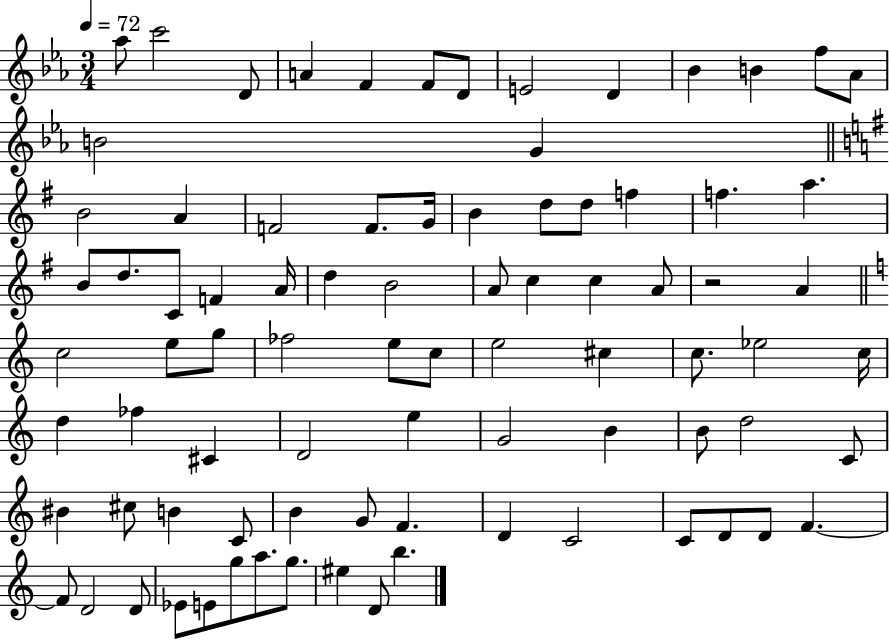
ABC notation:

X:1
T:
M:3/4
L:1/8
Q:1/4=72
K:Eb
a c'4 D | =A2 F2 F D | =E4 D2 | B2 =B2 f A |
=B4 G2 ||
K:G
B4 A2 | =F4 =F3/2 G/2 | B2 d d =f2 | =f3 a3 |
B d3/2 C =F2 A/2 | d2 B4 | A c2 c2 A | z4 A2 ||
K:C
c4 e g | _f4 e c | e4 ^c2 | c3/2 _e4 c/2 |
d2 _f2 ^C2 | D4 e2 | G4 B2 | B d4 C |
^B2 ^c =B2 =C | B2 G F3 | D2 C4 | C D D F3- |
F D4 D | _E =E g a3/2 g3/2 | ^e2 D b3 |]